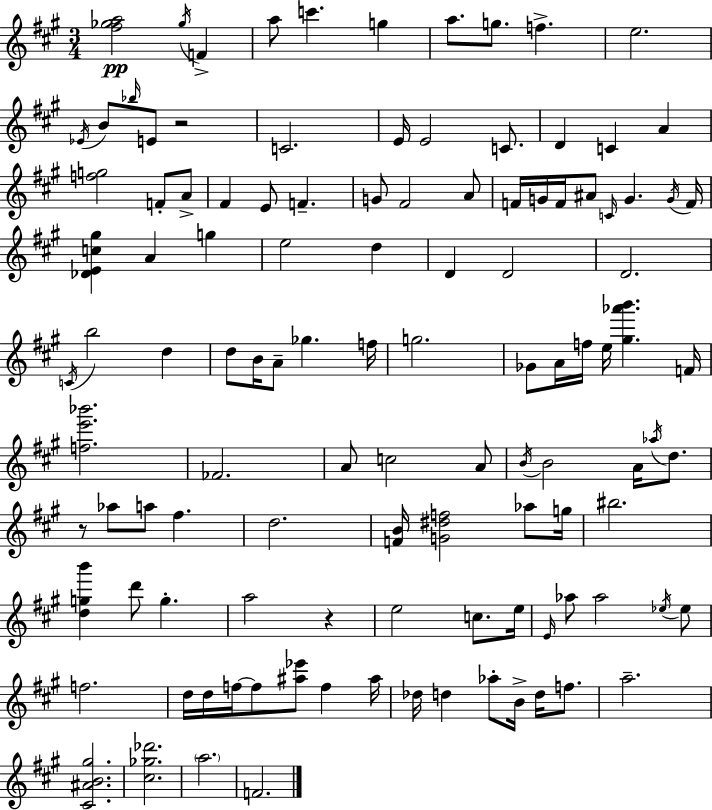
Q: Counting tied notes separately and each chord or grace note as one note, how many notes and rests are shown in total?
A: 114